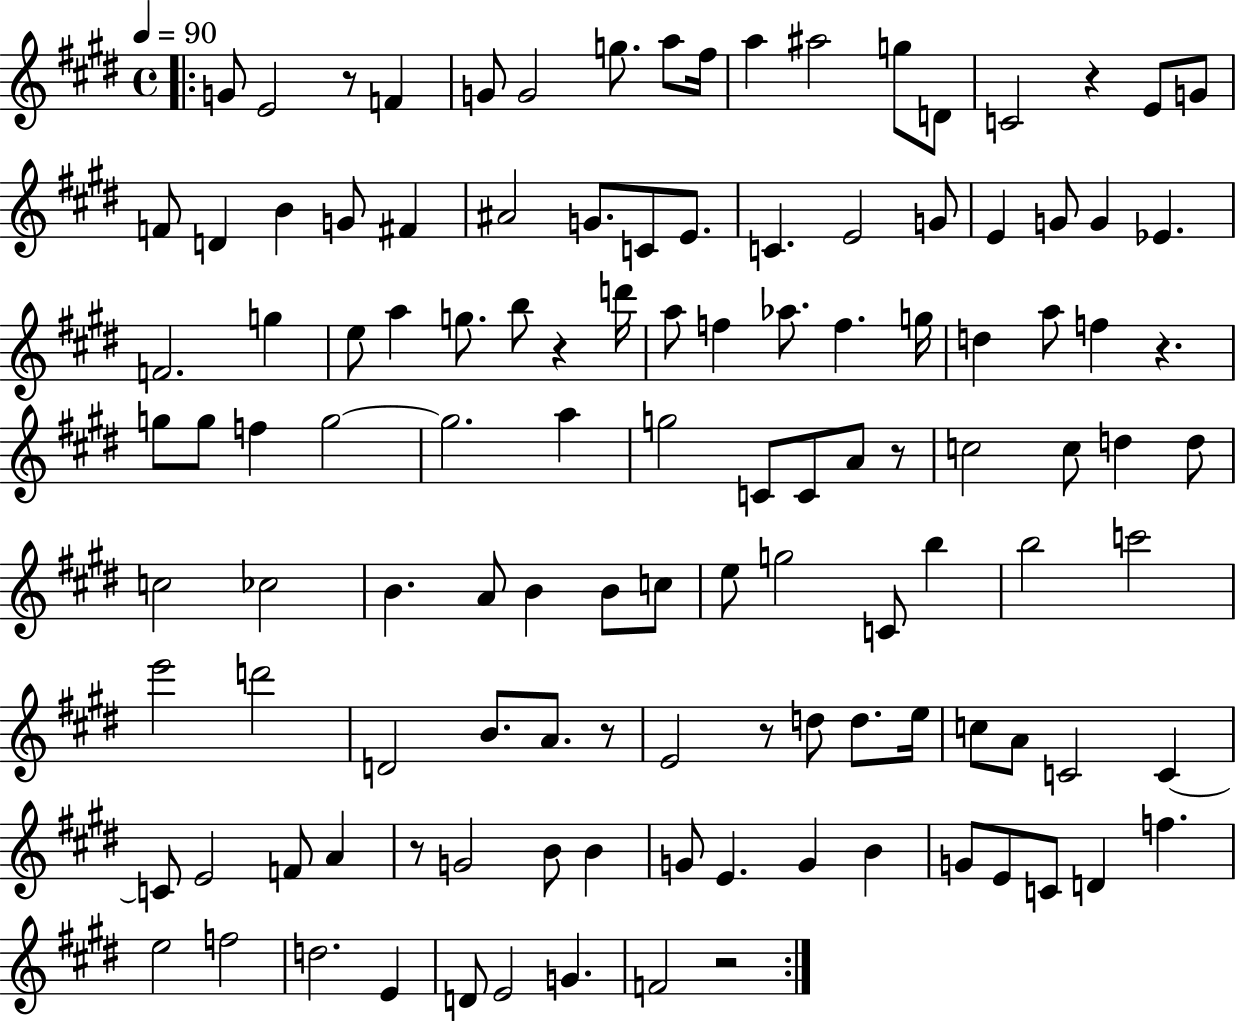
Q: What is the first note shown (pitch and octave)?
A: G4